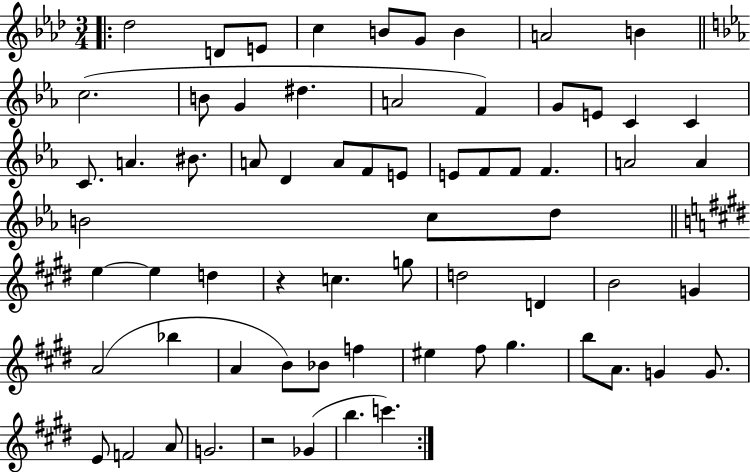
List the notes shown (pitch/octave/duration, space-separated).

Db5/h D4/e E4/e C5/q B4/e G4/e B4/q A4/h B4/q C5/h. B4/e G4/q D#5/q. A4/h F4/q G4/e E4/e C4/q C4/q C4/e. A4/q. B#4/e. A4/e D4/q A4/e F4/e E4/e E4/e F4/e F4/e F4/q. A4/h A4/q B4/h C5/e D5/e E5/q E5/q D5/q R/q C5/q. G5/e D5/h D4/q B4/h G4/q A4/h Bb5/q A4/q B4/e Bb4/e F5/q E#5/q F#5/e G#5/q. B5/e A4/e. G4/q G4/e. E4/e F4/h A4/e G4/h. R/h Gb4/q B5/q. C6/q.